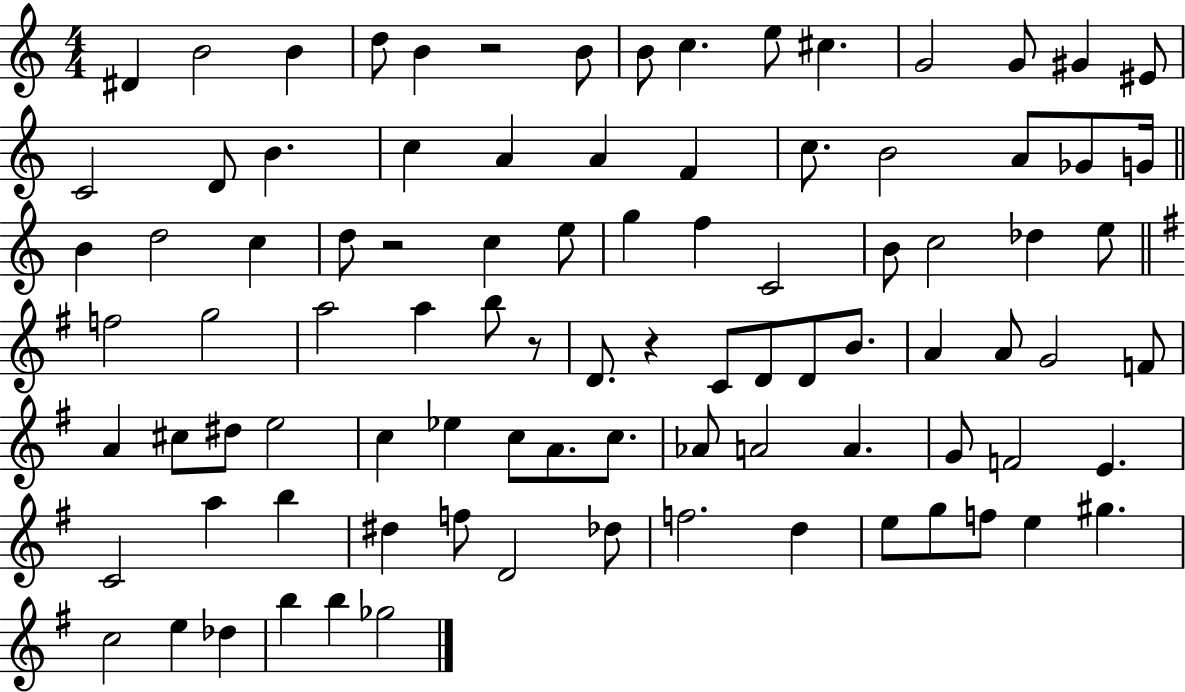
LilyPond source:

{
  \clef treble
  \numericTimeSignature
  \time 4/4
  \key c \major
  dis'4 b'2 b'4 | d''8 b'4 r2 b'8 | b'8 c''4. e''8 cis''4. | g'2 g'8 gis'4 eis'8 | \break c'2 d'8 b'4. | c''4 a'4 a'4 f'4 | c''8. b'2 a'8 ges'8 g'16 | \bar "||" \break \key a \minor b'4 d''2 c''4 | d''8 r2 c''4 e''8 | g''4 f''4 c'2 | b'8 c''2 des''4 e''8 | \break \bar "||" \break \key e \minor f''2 g''2 | a''2 a''4 b''8 r8 | d'8. r4 c'8 d'8 d'8 b'8. | a'4 a'8 g'2 f'8 | \break a'4 cis''8 dis''8 e''2 | c''4 ees''4 c''8 a'8. c''8. | aes'8 a'2 a'4. | g'8 f'2 e'4. | \break c'2 a''4 b''4 | dis''4 f''8 d'2 des''8 | f''2. d''4 | e''8 g''8 f''8 e''4 gis''4. | \break c''2 e''4 des''4 | b''4 b''4 ges''2 | \bar "|."
}